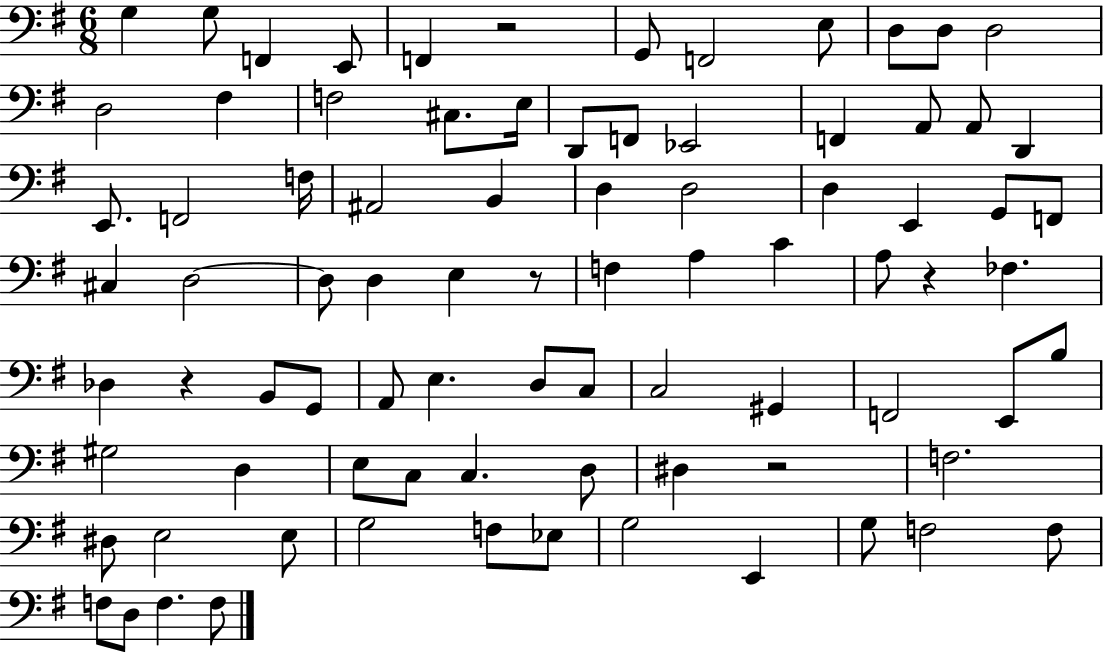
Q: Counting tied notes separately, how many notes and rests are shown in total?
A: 84